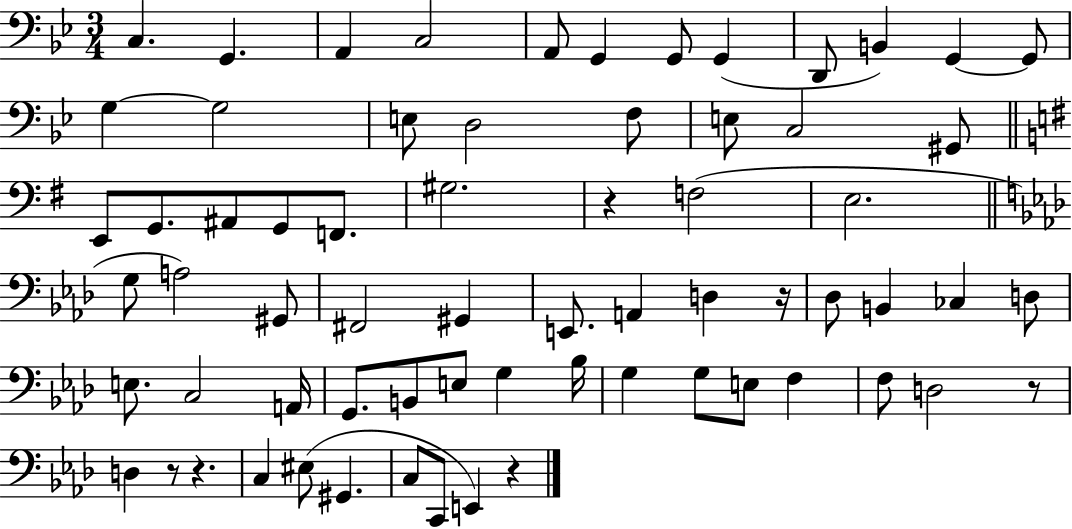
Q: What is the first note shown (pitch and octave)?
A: C3